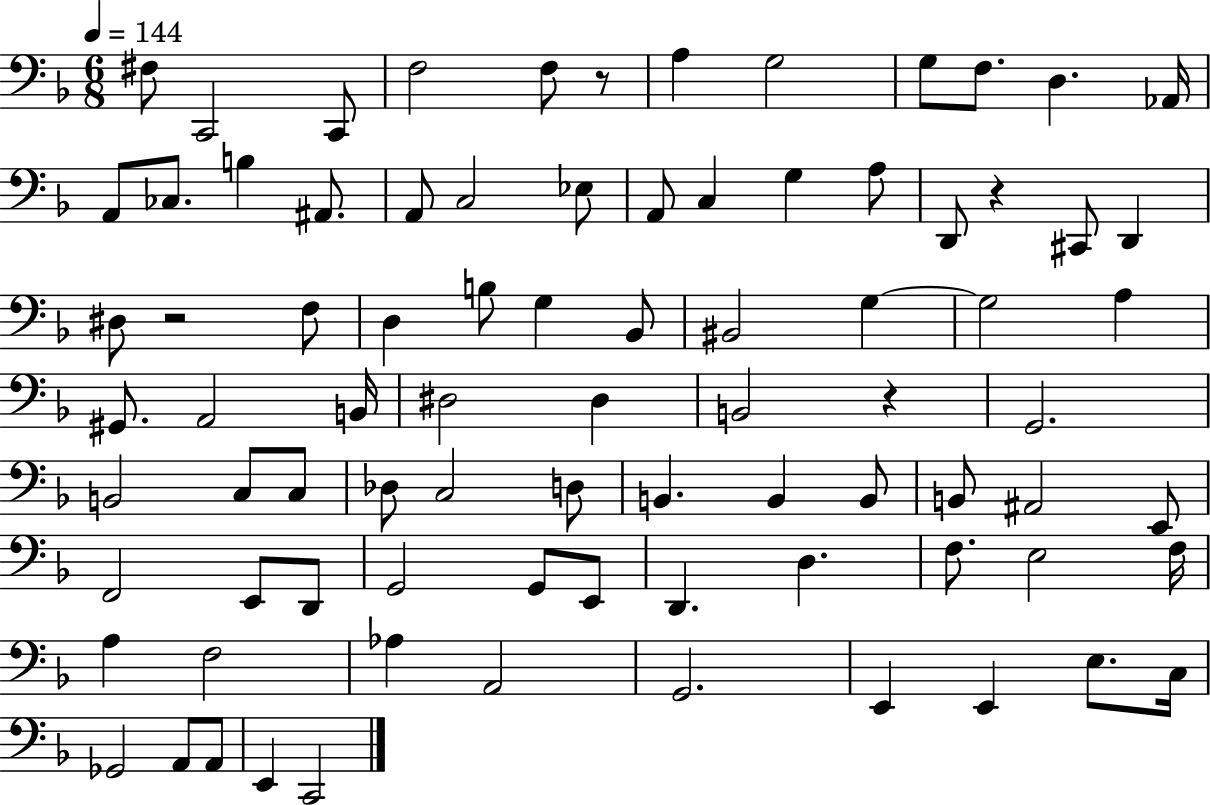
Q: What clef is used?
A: bass